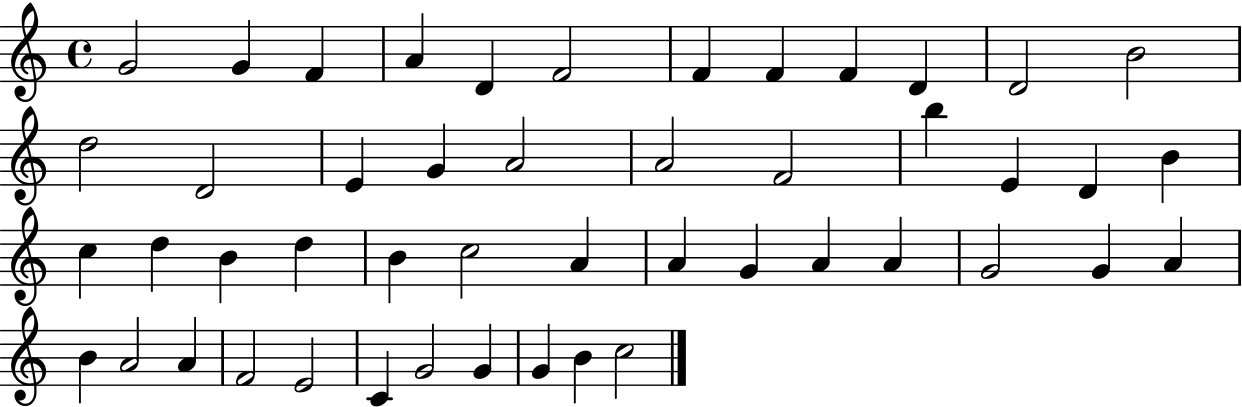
{
  \clef treble
  \time 4/4
  \defaultTimeSignature
  \key c \major
  g'2 g'4 f'4 | a'4 d'4 f'2 | f'4 f'4 f'4 d'4 | d'2 b'2 | \break d''2 d'2 | e'4 g'4 a'2 | a'2 f'2 | b''4 e'4 d'4 b'4 | \break c''4 d''4 b'4 d''4 | b'4 c''2 a'4 | a'4 g'4 a'4 a'4 | g'2 g'4 a'4 | \break b'4 a'2 a'4 | f'2 e'2 | c'4 g'2 g'4 | g'4 b'4 c''2 | \break \bar "|."
}